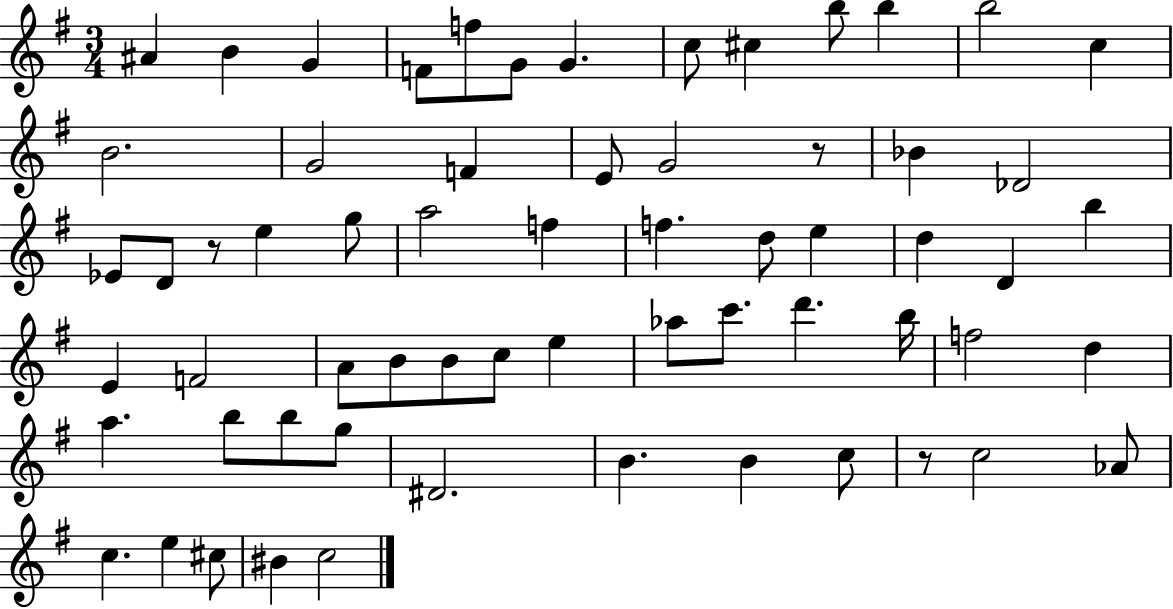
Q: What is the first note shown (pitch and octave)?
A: A#4